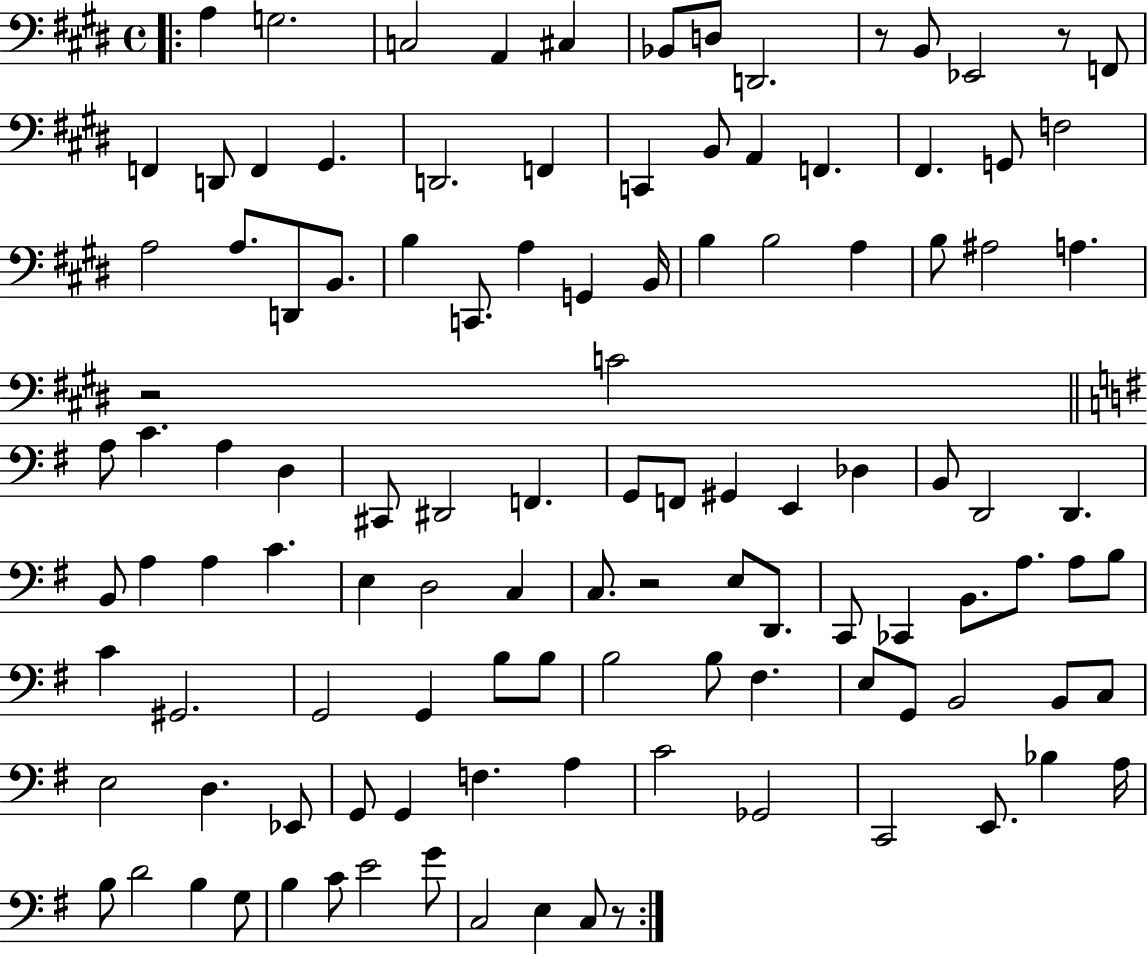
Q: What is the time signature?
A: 4/4